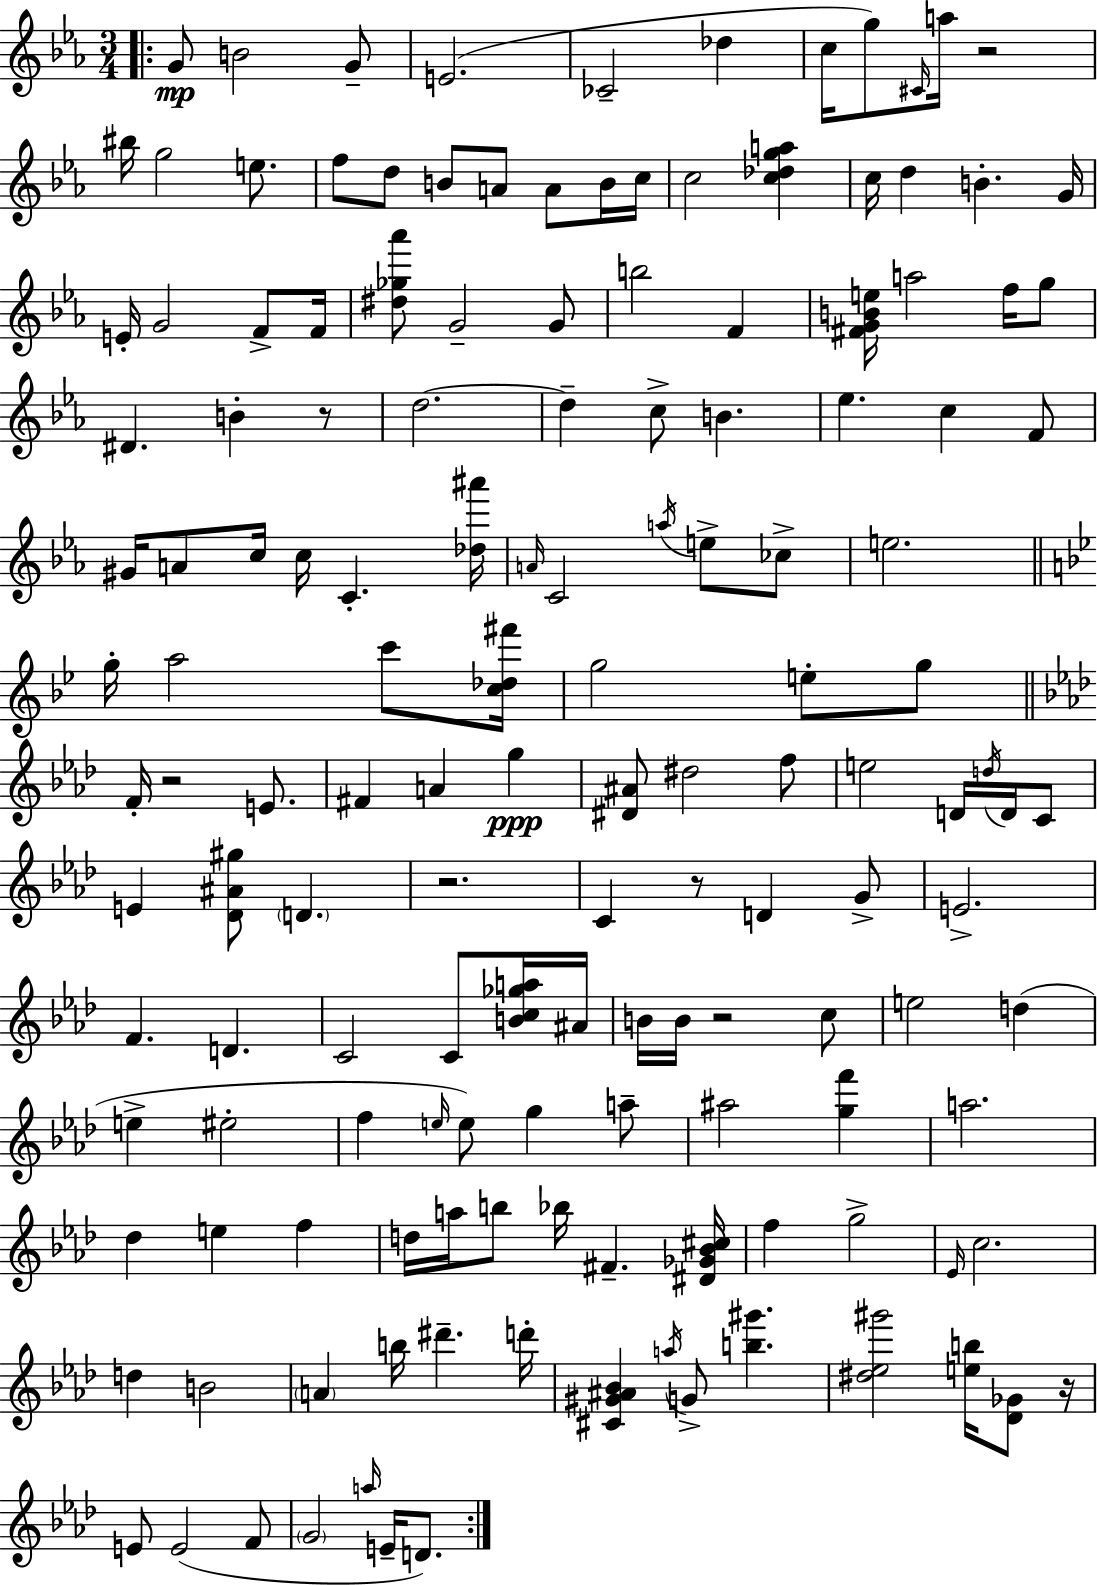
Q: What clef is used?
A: treble